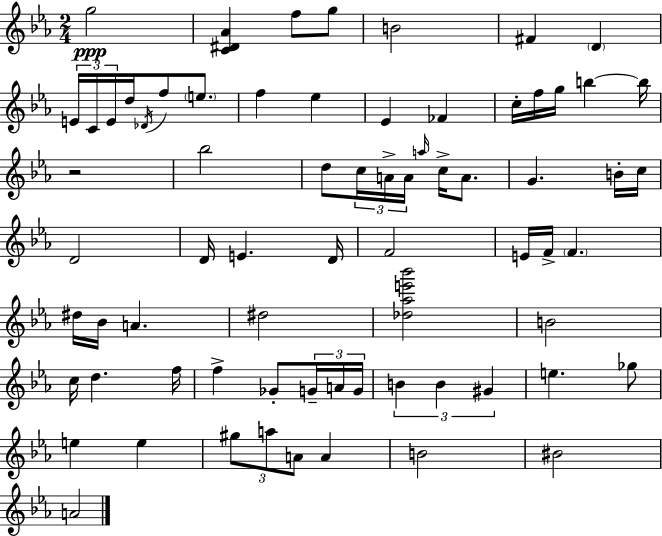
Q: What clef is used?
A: treble